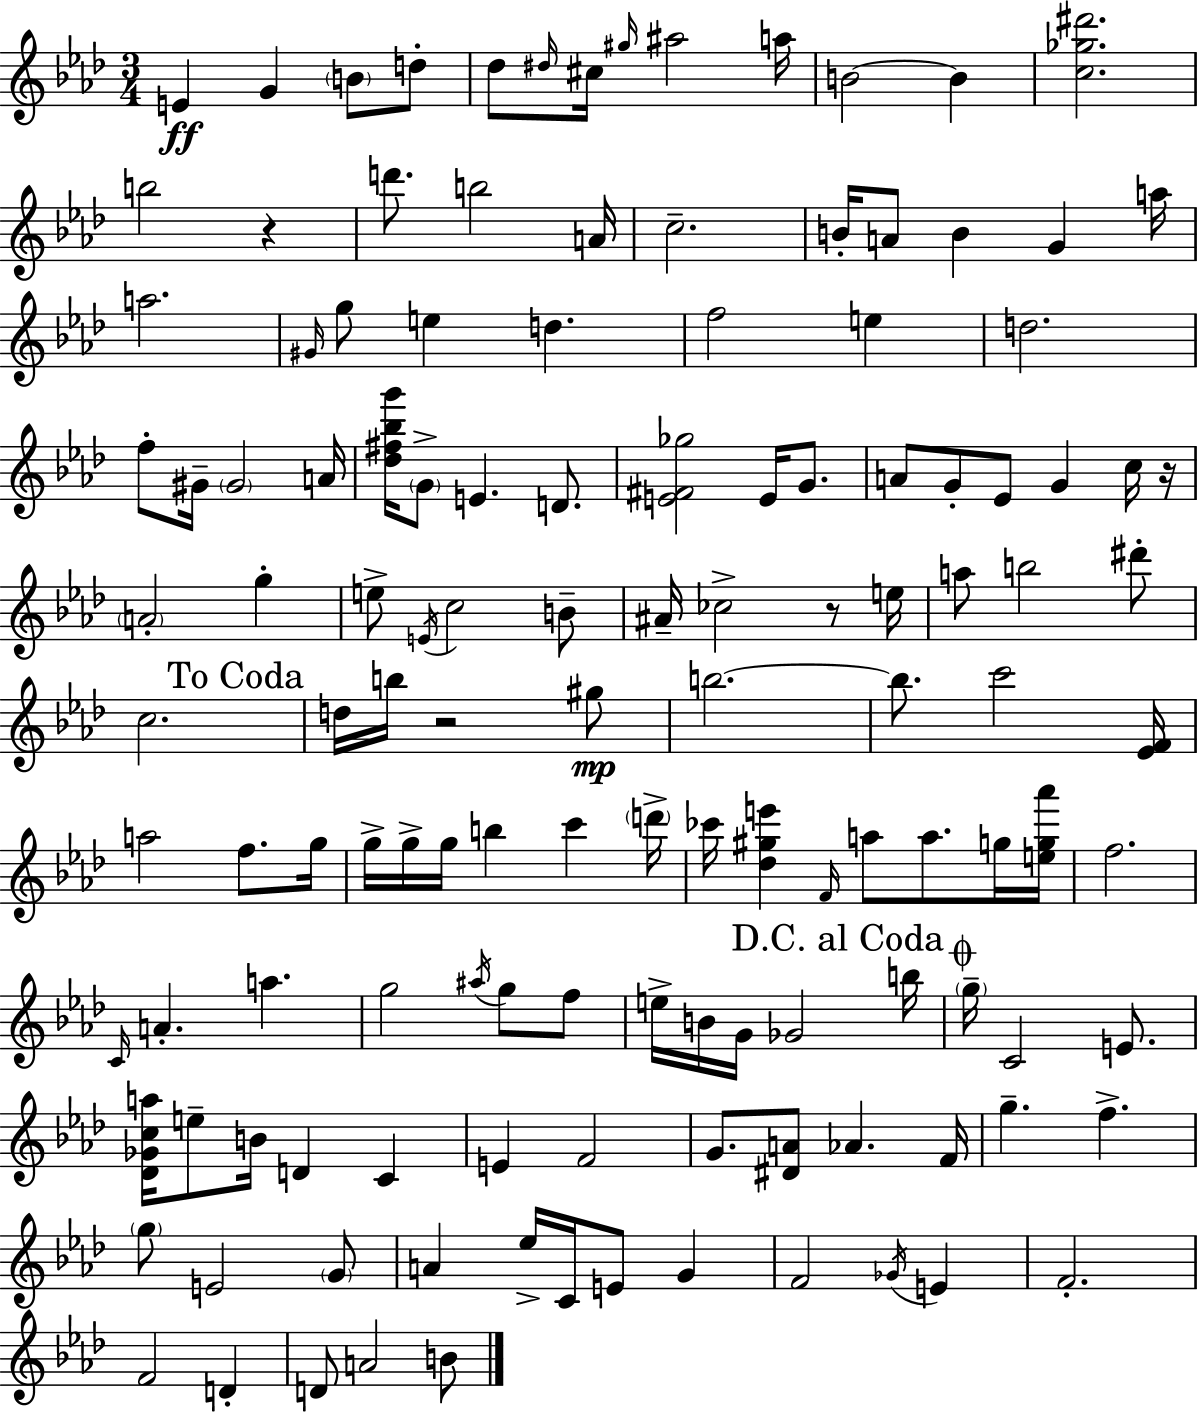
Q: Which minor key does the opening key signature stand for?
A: F minor